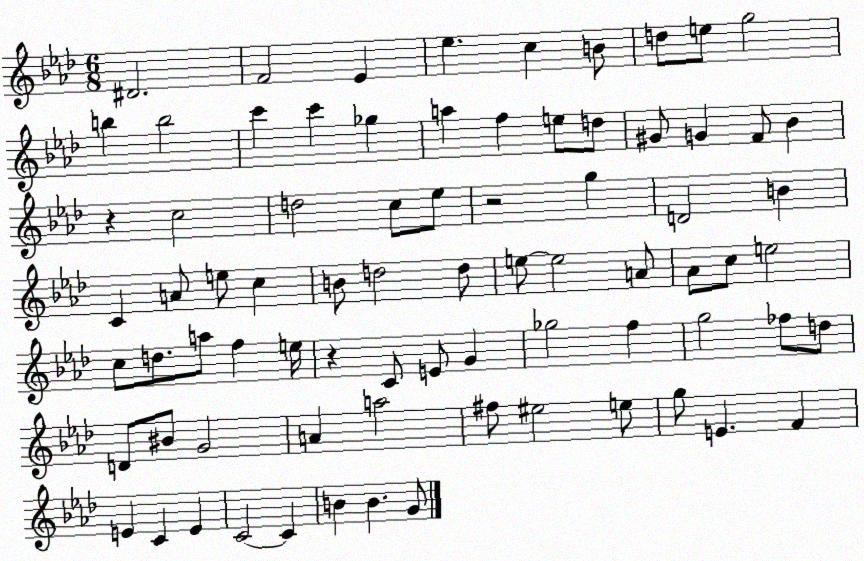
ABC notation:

X:1
T:
M:6/8
L:1/8
K:Ab
^D6 | F4 E2 | e3 c2 =B | =d =e g4 |
=b2 =b4 | c'2 c'2 _g2 | =a2 f2 =e =d | ^G =G2 F B2 |
z2 c4 | =d4 c e | z4 g2 | =D4 =B2 |
C2 =A =e c2 | =B =d4 =d | =e- =e4 =A | A c =e4 |
c =d3/2 =a f2 =e/2 | z2 C =E G2 | _g4 f2 | g4 _f =d |
=D ^B G4 | =A2 =a4 | ^f ^e4 =e | g =E3 F2 |
=E2 C2 =E2 | C4- C2 | =B2 =B3 G |]